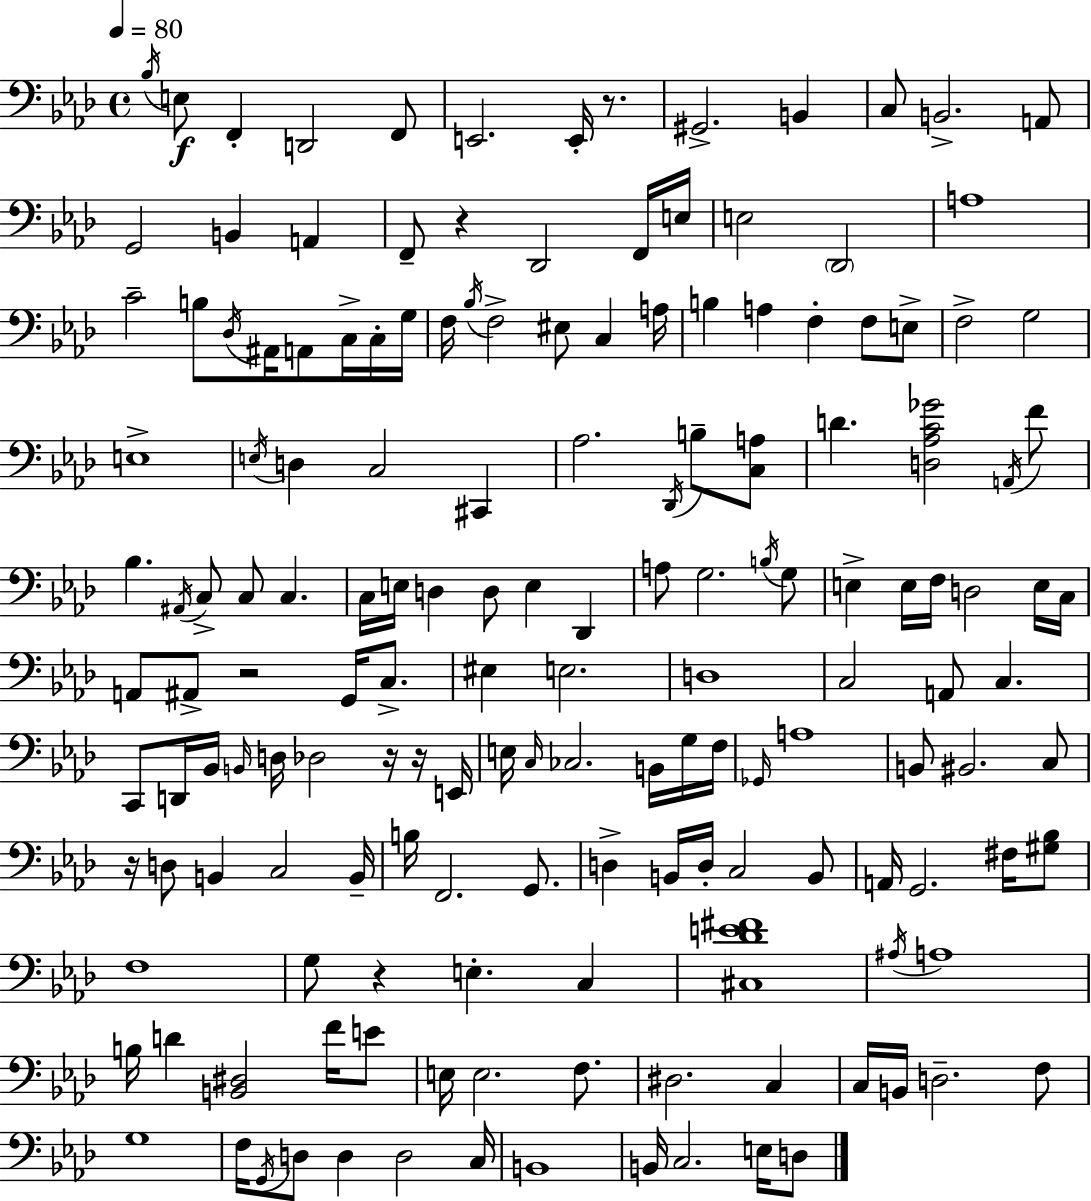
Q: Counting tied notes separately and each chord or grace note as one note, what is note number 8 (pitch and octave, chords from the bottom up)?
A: G#2